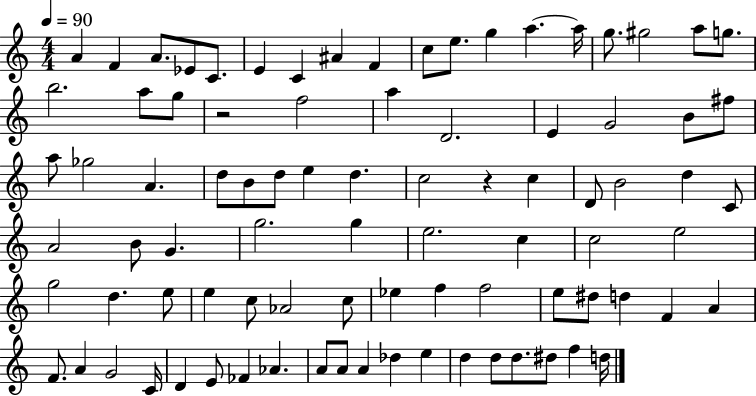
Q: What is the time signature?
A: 4/4